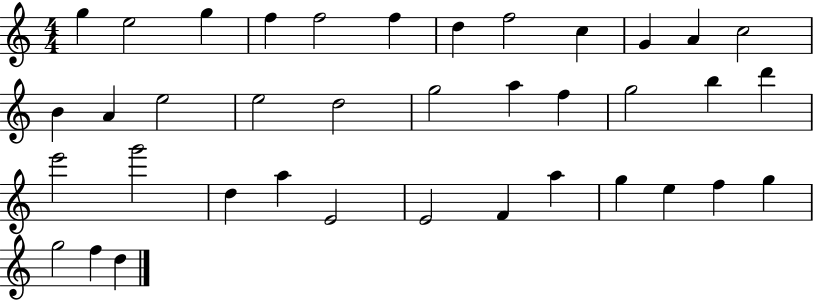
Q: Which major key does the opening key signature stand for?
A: C major